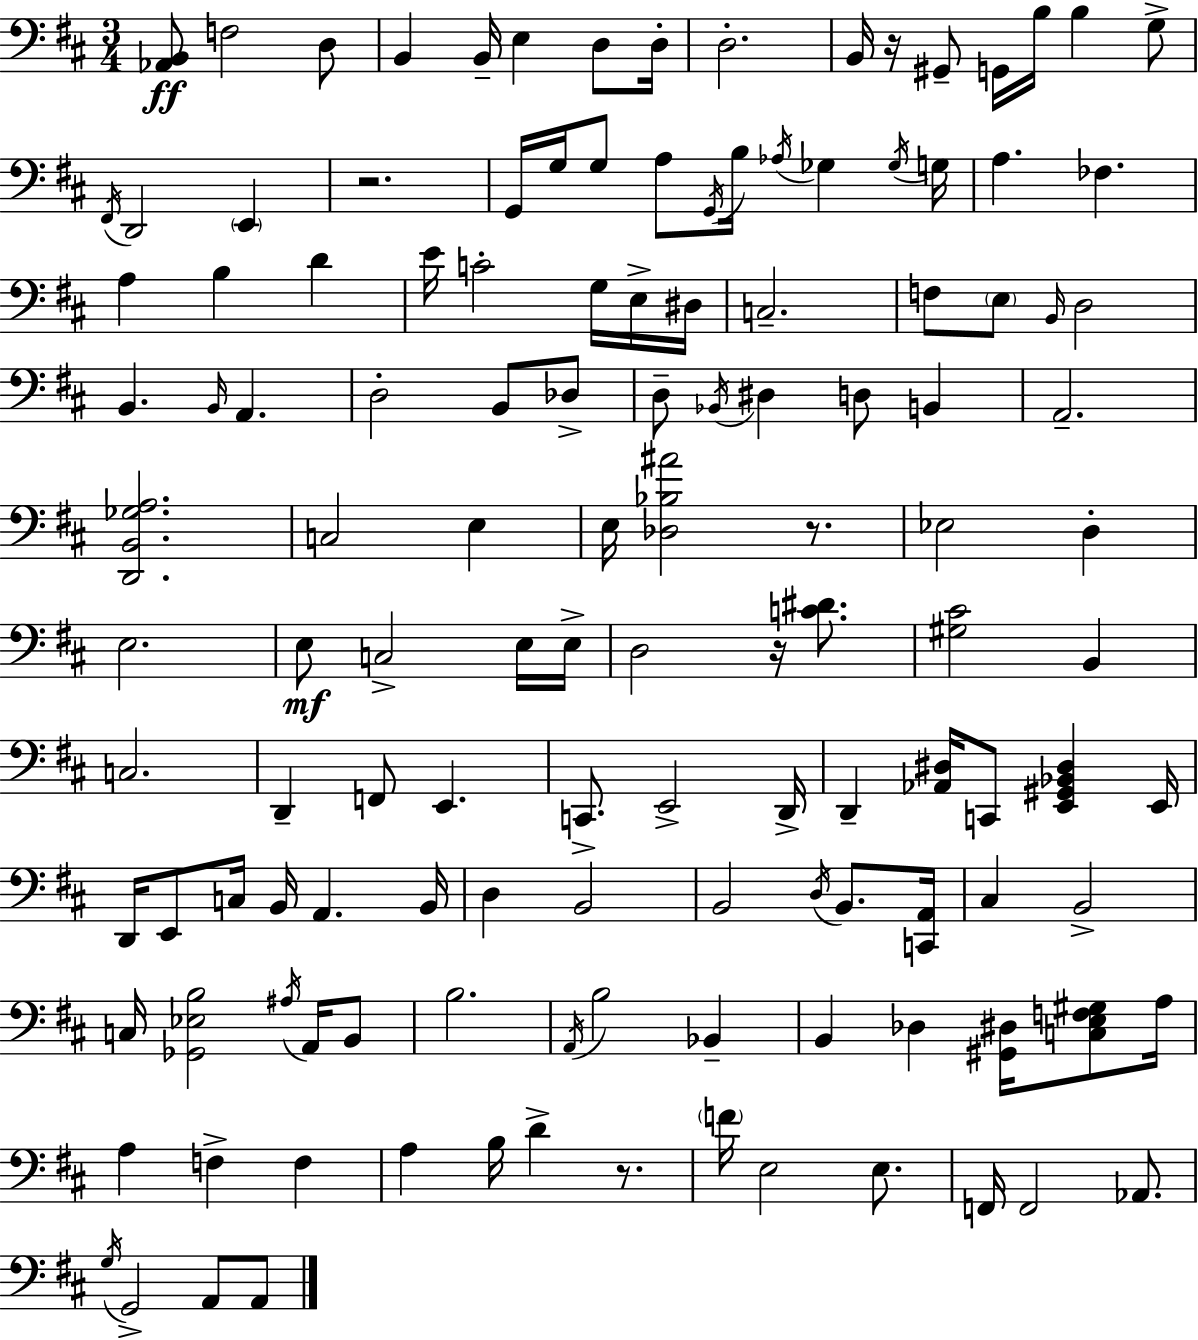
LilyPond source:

{
  \clef bass
  \numericTimeSignature
  \time 3/4
  \key d \major
  <aes, b,>8\ff f2 d8 | b,4 b,16-- e4 d8 d16-. | d2.-. | b,16 r16 gis,8-- g,16 b16 b4 g8-> | \break \acciaccatura { fis,16 } d,2 \parenthesize e,4 | r2. | g,16 g16 g8 a8 \acciaccatura { g,16 } b16 \acciaccatura { aes16 } ges4 \acciaccatura { ges16 } g16 | a4. fes4. | \break a4 b4 d'4 | e'16 c'2-. g16 e16-> dis16 | c2.-- | f8 \parenthesize e8 \grace { b,16 } d2 | \break b,4. \grace { b,16 } a,4. | d2-. b,8 des8-> | d8-- \acciaccatura { bes,16 } dis4 d8 b,4 | a,2.-- | \break <d, b, ges a>2. | c2 e4 | e16 <des bes ais'>2 r8. | ees2 d4-. | \break e2. | e8\mf c2-> e16 e16-> | d2 r16 <c' dis'>8. | <gis cis'>2 b,4 | \break c2. | d,4-- f,8 e,4. | c,8.-> e,2-> d,16-> | d,4-- <aes, dis>16 c,8 <e, gis, bes, dis>4 e,16 | \break d,16 e,8 c16 b,16 a,4. b,16 | d4 b,2 | b,2 \acciaccatura { d16 } b,8. <c, a,>16 | cis4 b,2-> | \break c16 <ges, ees b>2 \acciaccatura { ais16 } a,16 b,8 | b2. | \acciaccatura { a,16 } b2 bes,4-- | b,4 des4 <gis, dis>16 <c e f gis>8 a16 | \break a4 f4-> f4 | a4 b16 d'4-> r8. | \parenthesize f'16 e2 e8. | f,16 f,2 aes,8. | \break \acciaccatura { g16 } g,2-> a,8 a,8 | \bar "|."
}